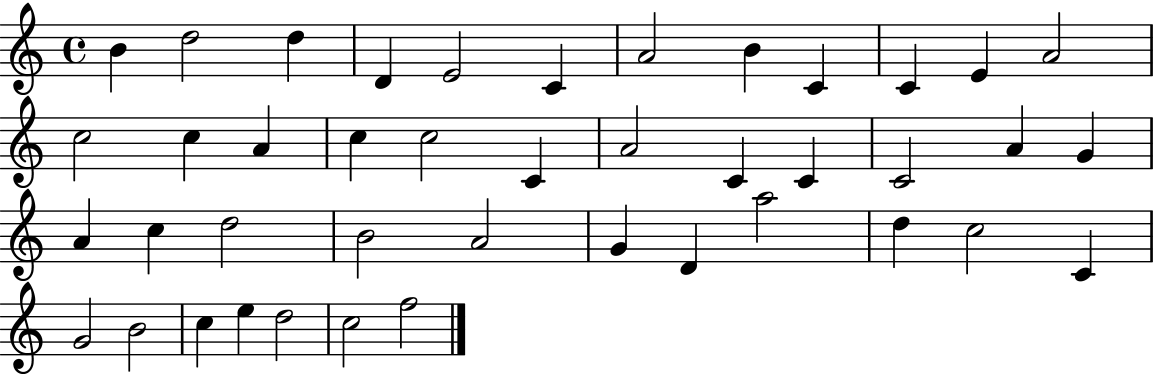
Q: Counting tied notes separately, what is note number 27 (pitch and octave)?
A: D5